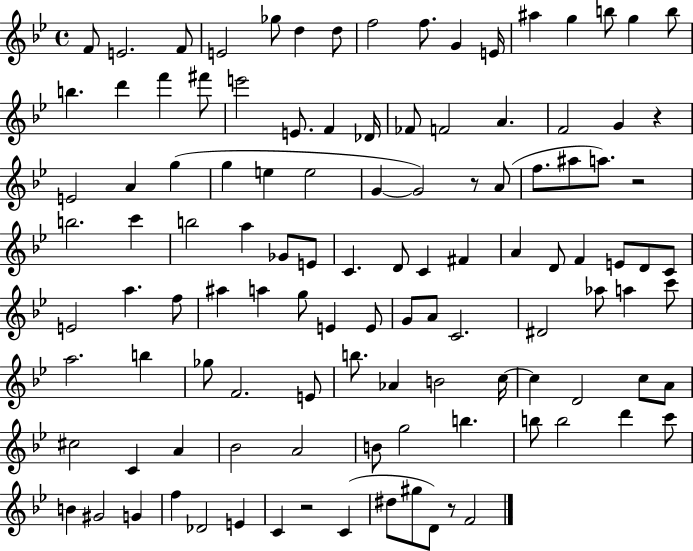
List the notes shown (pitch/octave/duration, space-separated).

F4/e E4/h. F4/e E4/h Gb5/e D5/q D5/e F5/h F5/e. G4/q E4/s A#5/q G5/q B5/e G5/q B5/e B5/q. D6/q F6/q F#6/e E6/h E4/e. F4/q Db4/s Fb4/e F4/h A4/q. F4/h G4/q R/q E4/h A4/q G5/q G5/q E5/q E5/h G4/q G4/h R/e A4/e F5/e. A#5/e A5/e. R/h B5/h. C6/q B5/h A5/q Gb4/e E4/e C4/q. D4/e C4/q F#4/q A4/q D4/e F4/q E4/e D4/e C4/e E4/h A5/q. F5/e A#5/q A5/q G5/e E4/q E4/e G4/e A4/e C4/h. D#4/h Ab5/e A5/q C6/e A5/h. B5/q Gb5/e F4/h. E4/e B5/e. Ab4/q B4/h C5/s C5/q D4/h C5/e A4/e C#5/h C4/q A4/q Bb4/h A4/h B4/e G5/h B5/q. B5/e B5/h D6/q C6/e B4/q G#4/h G4/q F5/q Db4/h E4/q C4/q R/h C4/q D#5/e G#5/e D4/e R/e F4/h